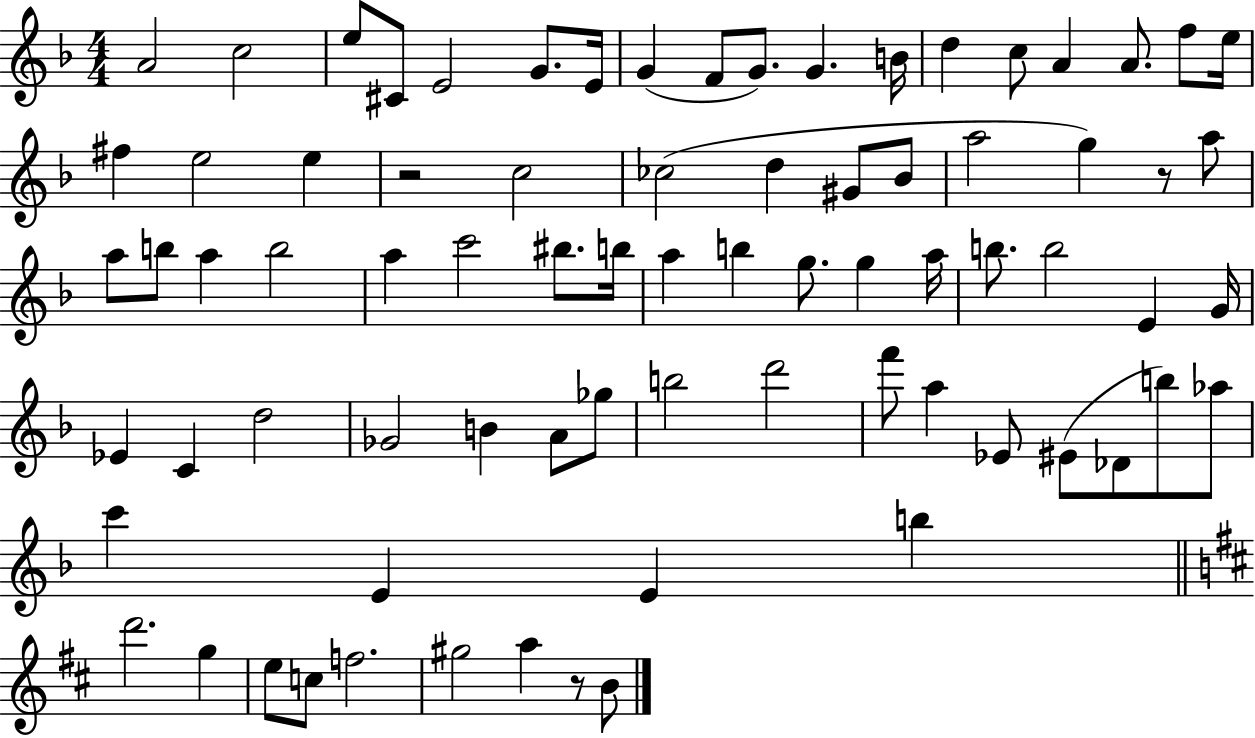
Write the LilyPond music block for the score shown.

{
  \clef treble
  \numericTimeSignature
  \time 4/4
  \key f \major
  a'2 c''2 | e''8 cis'8 e'2 g'8. e'16 | g'4( f'8 g'8.) g'4. b'16 | d''4 c''8 a'4 a'8. f''8 e''16 | \break fis''4 e''2 e''4 | r2 c''2 | ces''2( d''4 gis'8 bes'8 | a''2 g''4) r8 a''8 | \break a''8 b''8 a''4 b''2 | a''4 c'''2 bis''8. b''16 | a''4 b''4 g''8. g''4 a''16 | b''8. b''2 e'4 g'16 | \break ees'4 c'4 d''2 | ges'2 b'4 a'8 ges''8 | b''2 d'''2 | f'''8 a''4 ees'8 eis'8( des'8 b''8) aes''8 | \break c'''4 e'4 e'4 b''4 | \bar "||" \break \key d \major d'''2. g''4 | e''8 c''8 f''2. | gis''2 a''4 r8 b'8 | \bar "|."
}